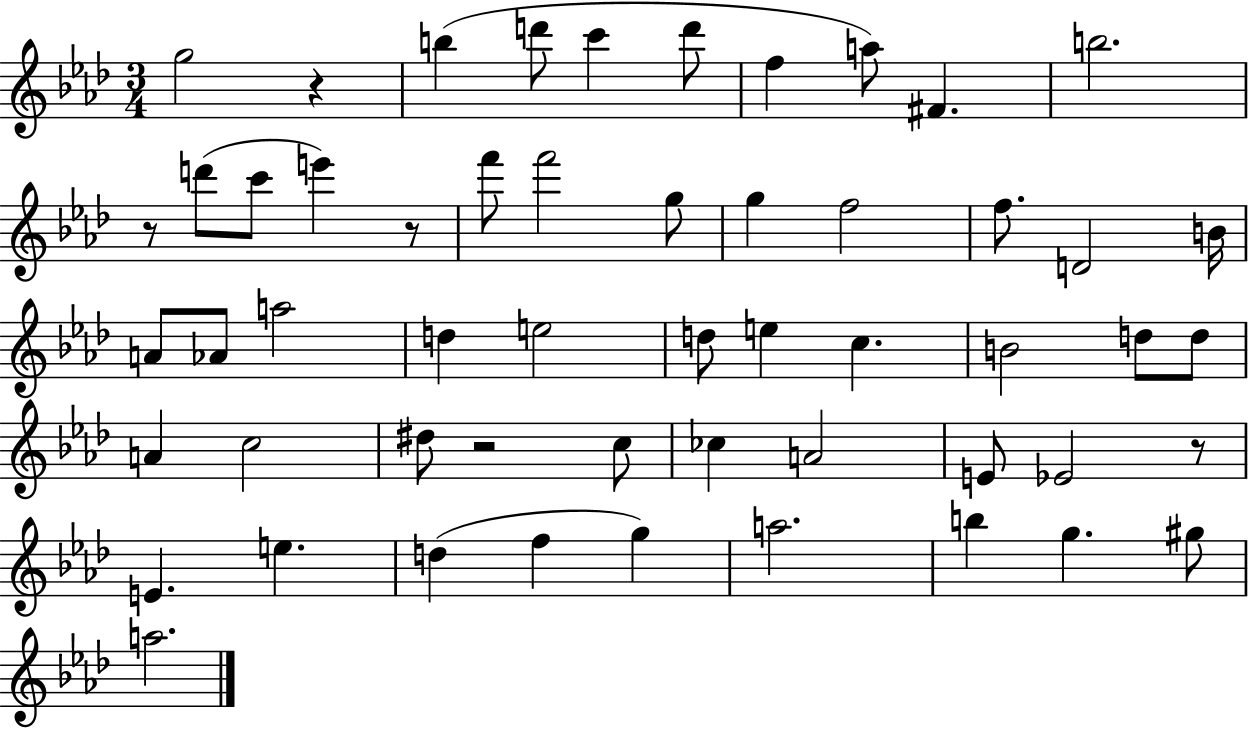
G5/h R/q B5/q D6/e C6/q D6/e F5/q A5/e F#4/q. B5/h. R/e D6/e C6/e E6/q R/e F6/e F6/h G5/e G5/q F5/h F5/e. D4/h B4/s A4/e Ab4/e A5/h D5/q E5/h D5/e E5/q C5/q. B4/h D5/e D5/e A4/q C5/h D#5/e R/h C5/e Cb5/q A4/h E4/e Eb4/h R/e E4/q. E5/q. D5/q F5/q G5/q A5/h. B5/q G5/q. G#5/e A5/h.